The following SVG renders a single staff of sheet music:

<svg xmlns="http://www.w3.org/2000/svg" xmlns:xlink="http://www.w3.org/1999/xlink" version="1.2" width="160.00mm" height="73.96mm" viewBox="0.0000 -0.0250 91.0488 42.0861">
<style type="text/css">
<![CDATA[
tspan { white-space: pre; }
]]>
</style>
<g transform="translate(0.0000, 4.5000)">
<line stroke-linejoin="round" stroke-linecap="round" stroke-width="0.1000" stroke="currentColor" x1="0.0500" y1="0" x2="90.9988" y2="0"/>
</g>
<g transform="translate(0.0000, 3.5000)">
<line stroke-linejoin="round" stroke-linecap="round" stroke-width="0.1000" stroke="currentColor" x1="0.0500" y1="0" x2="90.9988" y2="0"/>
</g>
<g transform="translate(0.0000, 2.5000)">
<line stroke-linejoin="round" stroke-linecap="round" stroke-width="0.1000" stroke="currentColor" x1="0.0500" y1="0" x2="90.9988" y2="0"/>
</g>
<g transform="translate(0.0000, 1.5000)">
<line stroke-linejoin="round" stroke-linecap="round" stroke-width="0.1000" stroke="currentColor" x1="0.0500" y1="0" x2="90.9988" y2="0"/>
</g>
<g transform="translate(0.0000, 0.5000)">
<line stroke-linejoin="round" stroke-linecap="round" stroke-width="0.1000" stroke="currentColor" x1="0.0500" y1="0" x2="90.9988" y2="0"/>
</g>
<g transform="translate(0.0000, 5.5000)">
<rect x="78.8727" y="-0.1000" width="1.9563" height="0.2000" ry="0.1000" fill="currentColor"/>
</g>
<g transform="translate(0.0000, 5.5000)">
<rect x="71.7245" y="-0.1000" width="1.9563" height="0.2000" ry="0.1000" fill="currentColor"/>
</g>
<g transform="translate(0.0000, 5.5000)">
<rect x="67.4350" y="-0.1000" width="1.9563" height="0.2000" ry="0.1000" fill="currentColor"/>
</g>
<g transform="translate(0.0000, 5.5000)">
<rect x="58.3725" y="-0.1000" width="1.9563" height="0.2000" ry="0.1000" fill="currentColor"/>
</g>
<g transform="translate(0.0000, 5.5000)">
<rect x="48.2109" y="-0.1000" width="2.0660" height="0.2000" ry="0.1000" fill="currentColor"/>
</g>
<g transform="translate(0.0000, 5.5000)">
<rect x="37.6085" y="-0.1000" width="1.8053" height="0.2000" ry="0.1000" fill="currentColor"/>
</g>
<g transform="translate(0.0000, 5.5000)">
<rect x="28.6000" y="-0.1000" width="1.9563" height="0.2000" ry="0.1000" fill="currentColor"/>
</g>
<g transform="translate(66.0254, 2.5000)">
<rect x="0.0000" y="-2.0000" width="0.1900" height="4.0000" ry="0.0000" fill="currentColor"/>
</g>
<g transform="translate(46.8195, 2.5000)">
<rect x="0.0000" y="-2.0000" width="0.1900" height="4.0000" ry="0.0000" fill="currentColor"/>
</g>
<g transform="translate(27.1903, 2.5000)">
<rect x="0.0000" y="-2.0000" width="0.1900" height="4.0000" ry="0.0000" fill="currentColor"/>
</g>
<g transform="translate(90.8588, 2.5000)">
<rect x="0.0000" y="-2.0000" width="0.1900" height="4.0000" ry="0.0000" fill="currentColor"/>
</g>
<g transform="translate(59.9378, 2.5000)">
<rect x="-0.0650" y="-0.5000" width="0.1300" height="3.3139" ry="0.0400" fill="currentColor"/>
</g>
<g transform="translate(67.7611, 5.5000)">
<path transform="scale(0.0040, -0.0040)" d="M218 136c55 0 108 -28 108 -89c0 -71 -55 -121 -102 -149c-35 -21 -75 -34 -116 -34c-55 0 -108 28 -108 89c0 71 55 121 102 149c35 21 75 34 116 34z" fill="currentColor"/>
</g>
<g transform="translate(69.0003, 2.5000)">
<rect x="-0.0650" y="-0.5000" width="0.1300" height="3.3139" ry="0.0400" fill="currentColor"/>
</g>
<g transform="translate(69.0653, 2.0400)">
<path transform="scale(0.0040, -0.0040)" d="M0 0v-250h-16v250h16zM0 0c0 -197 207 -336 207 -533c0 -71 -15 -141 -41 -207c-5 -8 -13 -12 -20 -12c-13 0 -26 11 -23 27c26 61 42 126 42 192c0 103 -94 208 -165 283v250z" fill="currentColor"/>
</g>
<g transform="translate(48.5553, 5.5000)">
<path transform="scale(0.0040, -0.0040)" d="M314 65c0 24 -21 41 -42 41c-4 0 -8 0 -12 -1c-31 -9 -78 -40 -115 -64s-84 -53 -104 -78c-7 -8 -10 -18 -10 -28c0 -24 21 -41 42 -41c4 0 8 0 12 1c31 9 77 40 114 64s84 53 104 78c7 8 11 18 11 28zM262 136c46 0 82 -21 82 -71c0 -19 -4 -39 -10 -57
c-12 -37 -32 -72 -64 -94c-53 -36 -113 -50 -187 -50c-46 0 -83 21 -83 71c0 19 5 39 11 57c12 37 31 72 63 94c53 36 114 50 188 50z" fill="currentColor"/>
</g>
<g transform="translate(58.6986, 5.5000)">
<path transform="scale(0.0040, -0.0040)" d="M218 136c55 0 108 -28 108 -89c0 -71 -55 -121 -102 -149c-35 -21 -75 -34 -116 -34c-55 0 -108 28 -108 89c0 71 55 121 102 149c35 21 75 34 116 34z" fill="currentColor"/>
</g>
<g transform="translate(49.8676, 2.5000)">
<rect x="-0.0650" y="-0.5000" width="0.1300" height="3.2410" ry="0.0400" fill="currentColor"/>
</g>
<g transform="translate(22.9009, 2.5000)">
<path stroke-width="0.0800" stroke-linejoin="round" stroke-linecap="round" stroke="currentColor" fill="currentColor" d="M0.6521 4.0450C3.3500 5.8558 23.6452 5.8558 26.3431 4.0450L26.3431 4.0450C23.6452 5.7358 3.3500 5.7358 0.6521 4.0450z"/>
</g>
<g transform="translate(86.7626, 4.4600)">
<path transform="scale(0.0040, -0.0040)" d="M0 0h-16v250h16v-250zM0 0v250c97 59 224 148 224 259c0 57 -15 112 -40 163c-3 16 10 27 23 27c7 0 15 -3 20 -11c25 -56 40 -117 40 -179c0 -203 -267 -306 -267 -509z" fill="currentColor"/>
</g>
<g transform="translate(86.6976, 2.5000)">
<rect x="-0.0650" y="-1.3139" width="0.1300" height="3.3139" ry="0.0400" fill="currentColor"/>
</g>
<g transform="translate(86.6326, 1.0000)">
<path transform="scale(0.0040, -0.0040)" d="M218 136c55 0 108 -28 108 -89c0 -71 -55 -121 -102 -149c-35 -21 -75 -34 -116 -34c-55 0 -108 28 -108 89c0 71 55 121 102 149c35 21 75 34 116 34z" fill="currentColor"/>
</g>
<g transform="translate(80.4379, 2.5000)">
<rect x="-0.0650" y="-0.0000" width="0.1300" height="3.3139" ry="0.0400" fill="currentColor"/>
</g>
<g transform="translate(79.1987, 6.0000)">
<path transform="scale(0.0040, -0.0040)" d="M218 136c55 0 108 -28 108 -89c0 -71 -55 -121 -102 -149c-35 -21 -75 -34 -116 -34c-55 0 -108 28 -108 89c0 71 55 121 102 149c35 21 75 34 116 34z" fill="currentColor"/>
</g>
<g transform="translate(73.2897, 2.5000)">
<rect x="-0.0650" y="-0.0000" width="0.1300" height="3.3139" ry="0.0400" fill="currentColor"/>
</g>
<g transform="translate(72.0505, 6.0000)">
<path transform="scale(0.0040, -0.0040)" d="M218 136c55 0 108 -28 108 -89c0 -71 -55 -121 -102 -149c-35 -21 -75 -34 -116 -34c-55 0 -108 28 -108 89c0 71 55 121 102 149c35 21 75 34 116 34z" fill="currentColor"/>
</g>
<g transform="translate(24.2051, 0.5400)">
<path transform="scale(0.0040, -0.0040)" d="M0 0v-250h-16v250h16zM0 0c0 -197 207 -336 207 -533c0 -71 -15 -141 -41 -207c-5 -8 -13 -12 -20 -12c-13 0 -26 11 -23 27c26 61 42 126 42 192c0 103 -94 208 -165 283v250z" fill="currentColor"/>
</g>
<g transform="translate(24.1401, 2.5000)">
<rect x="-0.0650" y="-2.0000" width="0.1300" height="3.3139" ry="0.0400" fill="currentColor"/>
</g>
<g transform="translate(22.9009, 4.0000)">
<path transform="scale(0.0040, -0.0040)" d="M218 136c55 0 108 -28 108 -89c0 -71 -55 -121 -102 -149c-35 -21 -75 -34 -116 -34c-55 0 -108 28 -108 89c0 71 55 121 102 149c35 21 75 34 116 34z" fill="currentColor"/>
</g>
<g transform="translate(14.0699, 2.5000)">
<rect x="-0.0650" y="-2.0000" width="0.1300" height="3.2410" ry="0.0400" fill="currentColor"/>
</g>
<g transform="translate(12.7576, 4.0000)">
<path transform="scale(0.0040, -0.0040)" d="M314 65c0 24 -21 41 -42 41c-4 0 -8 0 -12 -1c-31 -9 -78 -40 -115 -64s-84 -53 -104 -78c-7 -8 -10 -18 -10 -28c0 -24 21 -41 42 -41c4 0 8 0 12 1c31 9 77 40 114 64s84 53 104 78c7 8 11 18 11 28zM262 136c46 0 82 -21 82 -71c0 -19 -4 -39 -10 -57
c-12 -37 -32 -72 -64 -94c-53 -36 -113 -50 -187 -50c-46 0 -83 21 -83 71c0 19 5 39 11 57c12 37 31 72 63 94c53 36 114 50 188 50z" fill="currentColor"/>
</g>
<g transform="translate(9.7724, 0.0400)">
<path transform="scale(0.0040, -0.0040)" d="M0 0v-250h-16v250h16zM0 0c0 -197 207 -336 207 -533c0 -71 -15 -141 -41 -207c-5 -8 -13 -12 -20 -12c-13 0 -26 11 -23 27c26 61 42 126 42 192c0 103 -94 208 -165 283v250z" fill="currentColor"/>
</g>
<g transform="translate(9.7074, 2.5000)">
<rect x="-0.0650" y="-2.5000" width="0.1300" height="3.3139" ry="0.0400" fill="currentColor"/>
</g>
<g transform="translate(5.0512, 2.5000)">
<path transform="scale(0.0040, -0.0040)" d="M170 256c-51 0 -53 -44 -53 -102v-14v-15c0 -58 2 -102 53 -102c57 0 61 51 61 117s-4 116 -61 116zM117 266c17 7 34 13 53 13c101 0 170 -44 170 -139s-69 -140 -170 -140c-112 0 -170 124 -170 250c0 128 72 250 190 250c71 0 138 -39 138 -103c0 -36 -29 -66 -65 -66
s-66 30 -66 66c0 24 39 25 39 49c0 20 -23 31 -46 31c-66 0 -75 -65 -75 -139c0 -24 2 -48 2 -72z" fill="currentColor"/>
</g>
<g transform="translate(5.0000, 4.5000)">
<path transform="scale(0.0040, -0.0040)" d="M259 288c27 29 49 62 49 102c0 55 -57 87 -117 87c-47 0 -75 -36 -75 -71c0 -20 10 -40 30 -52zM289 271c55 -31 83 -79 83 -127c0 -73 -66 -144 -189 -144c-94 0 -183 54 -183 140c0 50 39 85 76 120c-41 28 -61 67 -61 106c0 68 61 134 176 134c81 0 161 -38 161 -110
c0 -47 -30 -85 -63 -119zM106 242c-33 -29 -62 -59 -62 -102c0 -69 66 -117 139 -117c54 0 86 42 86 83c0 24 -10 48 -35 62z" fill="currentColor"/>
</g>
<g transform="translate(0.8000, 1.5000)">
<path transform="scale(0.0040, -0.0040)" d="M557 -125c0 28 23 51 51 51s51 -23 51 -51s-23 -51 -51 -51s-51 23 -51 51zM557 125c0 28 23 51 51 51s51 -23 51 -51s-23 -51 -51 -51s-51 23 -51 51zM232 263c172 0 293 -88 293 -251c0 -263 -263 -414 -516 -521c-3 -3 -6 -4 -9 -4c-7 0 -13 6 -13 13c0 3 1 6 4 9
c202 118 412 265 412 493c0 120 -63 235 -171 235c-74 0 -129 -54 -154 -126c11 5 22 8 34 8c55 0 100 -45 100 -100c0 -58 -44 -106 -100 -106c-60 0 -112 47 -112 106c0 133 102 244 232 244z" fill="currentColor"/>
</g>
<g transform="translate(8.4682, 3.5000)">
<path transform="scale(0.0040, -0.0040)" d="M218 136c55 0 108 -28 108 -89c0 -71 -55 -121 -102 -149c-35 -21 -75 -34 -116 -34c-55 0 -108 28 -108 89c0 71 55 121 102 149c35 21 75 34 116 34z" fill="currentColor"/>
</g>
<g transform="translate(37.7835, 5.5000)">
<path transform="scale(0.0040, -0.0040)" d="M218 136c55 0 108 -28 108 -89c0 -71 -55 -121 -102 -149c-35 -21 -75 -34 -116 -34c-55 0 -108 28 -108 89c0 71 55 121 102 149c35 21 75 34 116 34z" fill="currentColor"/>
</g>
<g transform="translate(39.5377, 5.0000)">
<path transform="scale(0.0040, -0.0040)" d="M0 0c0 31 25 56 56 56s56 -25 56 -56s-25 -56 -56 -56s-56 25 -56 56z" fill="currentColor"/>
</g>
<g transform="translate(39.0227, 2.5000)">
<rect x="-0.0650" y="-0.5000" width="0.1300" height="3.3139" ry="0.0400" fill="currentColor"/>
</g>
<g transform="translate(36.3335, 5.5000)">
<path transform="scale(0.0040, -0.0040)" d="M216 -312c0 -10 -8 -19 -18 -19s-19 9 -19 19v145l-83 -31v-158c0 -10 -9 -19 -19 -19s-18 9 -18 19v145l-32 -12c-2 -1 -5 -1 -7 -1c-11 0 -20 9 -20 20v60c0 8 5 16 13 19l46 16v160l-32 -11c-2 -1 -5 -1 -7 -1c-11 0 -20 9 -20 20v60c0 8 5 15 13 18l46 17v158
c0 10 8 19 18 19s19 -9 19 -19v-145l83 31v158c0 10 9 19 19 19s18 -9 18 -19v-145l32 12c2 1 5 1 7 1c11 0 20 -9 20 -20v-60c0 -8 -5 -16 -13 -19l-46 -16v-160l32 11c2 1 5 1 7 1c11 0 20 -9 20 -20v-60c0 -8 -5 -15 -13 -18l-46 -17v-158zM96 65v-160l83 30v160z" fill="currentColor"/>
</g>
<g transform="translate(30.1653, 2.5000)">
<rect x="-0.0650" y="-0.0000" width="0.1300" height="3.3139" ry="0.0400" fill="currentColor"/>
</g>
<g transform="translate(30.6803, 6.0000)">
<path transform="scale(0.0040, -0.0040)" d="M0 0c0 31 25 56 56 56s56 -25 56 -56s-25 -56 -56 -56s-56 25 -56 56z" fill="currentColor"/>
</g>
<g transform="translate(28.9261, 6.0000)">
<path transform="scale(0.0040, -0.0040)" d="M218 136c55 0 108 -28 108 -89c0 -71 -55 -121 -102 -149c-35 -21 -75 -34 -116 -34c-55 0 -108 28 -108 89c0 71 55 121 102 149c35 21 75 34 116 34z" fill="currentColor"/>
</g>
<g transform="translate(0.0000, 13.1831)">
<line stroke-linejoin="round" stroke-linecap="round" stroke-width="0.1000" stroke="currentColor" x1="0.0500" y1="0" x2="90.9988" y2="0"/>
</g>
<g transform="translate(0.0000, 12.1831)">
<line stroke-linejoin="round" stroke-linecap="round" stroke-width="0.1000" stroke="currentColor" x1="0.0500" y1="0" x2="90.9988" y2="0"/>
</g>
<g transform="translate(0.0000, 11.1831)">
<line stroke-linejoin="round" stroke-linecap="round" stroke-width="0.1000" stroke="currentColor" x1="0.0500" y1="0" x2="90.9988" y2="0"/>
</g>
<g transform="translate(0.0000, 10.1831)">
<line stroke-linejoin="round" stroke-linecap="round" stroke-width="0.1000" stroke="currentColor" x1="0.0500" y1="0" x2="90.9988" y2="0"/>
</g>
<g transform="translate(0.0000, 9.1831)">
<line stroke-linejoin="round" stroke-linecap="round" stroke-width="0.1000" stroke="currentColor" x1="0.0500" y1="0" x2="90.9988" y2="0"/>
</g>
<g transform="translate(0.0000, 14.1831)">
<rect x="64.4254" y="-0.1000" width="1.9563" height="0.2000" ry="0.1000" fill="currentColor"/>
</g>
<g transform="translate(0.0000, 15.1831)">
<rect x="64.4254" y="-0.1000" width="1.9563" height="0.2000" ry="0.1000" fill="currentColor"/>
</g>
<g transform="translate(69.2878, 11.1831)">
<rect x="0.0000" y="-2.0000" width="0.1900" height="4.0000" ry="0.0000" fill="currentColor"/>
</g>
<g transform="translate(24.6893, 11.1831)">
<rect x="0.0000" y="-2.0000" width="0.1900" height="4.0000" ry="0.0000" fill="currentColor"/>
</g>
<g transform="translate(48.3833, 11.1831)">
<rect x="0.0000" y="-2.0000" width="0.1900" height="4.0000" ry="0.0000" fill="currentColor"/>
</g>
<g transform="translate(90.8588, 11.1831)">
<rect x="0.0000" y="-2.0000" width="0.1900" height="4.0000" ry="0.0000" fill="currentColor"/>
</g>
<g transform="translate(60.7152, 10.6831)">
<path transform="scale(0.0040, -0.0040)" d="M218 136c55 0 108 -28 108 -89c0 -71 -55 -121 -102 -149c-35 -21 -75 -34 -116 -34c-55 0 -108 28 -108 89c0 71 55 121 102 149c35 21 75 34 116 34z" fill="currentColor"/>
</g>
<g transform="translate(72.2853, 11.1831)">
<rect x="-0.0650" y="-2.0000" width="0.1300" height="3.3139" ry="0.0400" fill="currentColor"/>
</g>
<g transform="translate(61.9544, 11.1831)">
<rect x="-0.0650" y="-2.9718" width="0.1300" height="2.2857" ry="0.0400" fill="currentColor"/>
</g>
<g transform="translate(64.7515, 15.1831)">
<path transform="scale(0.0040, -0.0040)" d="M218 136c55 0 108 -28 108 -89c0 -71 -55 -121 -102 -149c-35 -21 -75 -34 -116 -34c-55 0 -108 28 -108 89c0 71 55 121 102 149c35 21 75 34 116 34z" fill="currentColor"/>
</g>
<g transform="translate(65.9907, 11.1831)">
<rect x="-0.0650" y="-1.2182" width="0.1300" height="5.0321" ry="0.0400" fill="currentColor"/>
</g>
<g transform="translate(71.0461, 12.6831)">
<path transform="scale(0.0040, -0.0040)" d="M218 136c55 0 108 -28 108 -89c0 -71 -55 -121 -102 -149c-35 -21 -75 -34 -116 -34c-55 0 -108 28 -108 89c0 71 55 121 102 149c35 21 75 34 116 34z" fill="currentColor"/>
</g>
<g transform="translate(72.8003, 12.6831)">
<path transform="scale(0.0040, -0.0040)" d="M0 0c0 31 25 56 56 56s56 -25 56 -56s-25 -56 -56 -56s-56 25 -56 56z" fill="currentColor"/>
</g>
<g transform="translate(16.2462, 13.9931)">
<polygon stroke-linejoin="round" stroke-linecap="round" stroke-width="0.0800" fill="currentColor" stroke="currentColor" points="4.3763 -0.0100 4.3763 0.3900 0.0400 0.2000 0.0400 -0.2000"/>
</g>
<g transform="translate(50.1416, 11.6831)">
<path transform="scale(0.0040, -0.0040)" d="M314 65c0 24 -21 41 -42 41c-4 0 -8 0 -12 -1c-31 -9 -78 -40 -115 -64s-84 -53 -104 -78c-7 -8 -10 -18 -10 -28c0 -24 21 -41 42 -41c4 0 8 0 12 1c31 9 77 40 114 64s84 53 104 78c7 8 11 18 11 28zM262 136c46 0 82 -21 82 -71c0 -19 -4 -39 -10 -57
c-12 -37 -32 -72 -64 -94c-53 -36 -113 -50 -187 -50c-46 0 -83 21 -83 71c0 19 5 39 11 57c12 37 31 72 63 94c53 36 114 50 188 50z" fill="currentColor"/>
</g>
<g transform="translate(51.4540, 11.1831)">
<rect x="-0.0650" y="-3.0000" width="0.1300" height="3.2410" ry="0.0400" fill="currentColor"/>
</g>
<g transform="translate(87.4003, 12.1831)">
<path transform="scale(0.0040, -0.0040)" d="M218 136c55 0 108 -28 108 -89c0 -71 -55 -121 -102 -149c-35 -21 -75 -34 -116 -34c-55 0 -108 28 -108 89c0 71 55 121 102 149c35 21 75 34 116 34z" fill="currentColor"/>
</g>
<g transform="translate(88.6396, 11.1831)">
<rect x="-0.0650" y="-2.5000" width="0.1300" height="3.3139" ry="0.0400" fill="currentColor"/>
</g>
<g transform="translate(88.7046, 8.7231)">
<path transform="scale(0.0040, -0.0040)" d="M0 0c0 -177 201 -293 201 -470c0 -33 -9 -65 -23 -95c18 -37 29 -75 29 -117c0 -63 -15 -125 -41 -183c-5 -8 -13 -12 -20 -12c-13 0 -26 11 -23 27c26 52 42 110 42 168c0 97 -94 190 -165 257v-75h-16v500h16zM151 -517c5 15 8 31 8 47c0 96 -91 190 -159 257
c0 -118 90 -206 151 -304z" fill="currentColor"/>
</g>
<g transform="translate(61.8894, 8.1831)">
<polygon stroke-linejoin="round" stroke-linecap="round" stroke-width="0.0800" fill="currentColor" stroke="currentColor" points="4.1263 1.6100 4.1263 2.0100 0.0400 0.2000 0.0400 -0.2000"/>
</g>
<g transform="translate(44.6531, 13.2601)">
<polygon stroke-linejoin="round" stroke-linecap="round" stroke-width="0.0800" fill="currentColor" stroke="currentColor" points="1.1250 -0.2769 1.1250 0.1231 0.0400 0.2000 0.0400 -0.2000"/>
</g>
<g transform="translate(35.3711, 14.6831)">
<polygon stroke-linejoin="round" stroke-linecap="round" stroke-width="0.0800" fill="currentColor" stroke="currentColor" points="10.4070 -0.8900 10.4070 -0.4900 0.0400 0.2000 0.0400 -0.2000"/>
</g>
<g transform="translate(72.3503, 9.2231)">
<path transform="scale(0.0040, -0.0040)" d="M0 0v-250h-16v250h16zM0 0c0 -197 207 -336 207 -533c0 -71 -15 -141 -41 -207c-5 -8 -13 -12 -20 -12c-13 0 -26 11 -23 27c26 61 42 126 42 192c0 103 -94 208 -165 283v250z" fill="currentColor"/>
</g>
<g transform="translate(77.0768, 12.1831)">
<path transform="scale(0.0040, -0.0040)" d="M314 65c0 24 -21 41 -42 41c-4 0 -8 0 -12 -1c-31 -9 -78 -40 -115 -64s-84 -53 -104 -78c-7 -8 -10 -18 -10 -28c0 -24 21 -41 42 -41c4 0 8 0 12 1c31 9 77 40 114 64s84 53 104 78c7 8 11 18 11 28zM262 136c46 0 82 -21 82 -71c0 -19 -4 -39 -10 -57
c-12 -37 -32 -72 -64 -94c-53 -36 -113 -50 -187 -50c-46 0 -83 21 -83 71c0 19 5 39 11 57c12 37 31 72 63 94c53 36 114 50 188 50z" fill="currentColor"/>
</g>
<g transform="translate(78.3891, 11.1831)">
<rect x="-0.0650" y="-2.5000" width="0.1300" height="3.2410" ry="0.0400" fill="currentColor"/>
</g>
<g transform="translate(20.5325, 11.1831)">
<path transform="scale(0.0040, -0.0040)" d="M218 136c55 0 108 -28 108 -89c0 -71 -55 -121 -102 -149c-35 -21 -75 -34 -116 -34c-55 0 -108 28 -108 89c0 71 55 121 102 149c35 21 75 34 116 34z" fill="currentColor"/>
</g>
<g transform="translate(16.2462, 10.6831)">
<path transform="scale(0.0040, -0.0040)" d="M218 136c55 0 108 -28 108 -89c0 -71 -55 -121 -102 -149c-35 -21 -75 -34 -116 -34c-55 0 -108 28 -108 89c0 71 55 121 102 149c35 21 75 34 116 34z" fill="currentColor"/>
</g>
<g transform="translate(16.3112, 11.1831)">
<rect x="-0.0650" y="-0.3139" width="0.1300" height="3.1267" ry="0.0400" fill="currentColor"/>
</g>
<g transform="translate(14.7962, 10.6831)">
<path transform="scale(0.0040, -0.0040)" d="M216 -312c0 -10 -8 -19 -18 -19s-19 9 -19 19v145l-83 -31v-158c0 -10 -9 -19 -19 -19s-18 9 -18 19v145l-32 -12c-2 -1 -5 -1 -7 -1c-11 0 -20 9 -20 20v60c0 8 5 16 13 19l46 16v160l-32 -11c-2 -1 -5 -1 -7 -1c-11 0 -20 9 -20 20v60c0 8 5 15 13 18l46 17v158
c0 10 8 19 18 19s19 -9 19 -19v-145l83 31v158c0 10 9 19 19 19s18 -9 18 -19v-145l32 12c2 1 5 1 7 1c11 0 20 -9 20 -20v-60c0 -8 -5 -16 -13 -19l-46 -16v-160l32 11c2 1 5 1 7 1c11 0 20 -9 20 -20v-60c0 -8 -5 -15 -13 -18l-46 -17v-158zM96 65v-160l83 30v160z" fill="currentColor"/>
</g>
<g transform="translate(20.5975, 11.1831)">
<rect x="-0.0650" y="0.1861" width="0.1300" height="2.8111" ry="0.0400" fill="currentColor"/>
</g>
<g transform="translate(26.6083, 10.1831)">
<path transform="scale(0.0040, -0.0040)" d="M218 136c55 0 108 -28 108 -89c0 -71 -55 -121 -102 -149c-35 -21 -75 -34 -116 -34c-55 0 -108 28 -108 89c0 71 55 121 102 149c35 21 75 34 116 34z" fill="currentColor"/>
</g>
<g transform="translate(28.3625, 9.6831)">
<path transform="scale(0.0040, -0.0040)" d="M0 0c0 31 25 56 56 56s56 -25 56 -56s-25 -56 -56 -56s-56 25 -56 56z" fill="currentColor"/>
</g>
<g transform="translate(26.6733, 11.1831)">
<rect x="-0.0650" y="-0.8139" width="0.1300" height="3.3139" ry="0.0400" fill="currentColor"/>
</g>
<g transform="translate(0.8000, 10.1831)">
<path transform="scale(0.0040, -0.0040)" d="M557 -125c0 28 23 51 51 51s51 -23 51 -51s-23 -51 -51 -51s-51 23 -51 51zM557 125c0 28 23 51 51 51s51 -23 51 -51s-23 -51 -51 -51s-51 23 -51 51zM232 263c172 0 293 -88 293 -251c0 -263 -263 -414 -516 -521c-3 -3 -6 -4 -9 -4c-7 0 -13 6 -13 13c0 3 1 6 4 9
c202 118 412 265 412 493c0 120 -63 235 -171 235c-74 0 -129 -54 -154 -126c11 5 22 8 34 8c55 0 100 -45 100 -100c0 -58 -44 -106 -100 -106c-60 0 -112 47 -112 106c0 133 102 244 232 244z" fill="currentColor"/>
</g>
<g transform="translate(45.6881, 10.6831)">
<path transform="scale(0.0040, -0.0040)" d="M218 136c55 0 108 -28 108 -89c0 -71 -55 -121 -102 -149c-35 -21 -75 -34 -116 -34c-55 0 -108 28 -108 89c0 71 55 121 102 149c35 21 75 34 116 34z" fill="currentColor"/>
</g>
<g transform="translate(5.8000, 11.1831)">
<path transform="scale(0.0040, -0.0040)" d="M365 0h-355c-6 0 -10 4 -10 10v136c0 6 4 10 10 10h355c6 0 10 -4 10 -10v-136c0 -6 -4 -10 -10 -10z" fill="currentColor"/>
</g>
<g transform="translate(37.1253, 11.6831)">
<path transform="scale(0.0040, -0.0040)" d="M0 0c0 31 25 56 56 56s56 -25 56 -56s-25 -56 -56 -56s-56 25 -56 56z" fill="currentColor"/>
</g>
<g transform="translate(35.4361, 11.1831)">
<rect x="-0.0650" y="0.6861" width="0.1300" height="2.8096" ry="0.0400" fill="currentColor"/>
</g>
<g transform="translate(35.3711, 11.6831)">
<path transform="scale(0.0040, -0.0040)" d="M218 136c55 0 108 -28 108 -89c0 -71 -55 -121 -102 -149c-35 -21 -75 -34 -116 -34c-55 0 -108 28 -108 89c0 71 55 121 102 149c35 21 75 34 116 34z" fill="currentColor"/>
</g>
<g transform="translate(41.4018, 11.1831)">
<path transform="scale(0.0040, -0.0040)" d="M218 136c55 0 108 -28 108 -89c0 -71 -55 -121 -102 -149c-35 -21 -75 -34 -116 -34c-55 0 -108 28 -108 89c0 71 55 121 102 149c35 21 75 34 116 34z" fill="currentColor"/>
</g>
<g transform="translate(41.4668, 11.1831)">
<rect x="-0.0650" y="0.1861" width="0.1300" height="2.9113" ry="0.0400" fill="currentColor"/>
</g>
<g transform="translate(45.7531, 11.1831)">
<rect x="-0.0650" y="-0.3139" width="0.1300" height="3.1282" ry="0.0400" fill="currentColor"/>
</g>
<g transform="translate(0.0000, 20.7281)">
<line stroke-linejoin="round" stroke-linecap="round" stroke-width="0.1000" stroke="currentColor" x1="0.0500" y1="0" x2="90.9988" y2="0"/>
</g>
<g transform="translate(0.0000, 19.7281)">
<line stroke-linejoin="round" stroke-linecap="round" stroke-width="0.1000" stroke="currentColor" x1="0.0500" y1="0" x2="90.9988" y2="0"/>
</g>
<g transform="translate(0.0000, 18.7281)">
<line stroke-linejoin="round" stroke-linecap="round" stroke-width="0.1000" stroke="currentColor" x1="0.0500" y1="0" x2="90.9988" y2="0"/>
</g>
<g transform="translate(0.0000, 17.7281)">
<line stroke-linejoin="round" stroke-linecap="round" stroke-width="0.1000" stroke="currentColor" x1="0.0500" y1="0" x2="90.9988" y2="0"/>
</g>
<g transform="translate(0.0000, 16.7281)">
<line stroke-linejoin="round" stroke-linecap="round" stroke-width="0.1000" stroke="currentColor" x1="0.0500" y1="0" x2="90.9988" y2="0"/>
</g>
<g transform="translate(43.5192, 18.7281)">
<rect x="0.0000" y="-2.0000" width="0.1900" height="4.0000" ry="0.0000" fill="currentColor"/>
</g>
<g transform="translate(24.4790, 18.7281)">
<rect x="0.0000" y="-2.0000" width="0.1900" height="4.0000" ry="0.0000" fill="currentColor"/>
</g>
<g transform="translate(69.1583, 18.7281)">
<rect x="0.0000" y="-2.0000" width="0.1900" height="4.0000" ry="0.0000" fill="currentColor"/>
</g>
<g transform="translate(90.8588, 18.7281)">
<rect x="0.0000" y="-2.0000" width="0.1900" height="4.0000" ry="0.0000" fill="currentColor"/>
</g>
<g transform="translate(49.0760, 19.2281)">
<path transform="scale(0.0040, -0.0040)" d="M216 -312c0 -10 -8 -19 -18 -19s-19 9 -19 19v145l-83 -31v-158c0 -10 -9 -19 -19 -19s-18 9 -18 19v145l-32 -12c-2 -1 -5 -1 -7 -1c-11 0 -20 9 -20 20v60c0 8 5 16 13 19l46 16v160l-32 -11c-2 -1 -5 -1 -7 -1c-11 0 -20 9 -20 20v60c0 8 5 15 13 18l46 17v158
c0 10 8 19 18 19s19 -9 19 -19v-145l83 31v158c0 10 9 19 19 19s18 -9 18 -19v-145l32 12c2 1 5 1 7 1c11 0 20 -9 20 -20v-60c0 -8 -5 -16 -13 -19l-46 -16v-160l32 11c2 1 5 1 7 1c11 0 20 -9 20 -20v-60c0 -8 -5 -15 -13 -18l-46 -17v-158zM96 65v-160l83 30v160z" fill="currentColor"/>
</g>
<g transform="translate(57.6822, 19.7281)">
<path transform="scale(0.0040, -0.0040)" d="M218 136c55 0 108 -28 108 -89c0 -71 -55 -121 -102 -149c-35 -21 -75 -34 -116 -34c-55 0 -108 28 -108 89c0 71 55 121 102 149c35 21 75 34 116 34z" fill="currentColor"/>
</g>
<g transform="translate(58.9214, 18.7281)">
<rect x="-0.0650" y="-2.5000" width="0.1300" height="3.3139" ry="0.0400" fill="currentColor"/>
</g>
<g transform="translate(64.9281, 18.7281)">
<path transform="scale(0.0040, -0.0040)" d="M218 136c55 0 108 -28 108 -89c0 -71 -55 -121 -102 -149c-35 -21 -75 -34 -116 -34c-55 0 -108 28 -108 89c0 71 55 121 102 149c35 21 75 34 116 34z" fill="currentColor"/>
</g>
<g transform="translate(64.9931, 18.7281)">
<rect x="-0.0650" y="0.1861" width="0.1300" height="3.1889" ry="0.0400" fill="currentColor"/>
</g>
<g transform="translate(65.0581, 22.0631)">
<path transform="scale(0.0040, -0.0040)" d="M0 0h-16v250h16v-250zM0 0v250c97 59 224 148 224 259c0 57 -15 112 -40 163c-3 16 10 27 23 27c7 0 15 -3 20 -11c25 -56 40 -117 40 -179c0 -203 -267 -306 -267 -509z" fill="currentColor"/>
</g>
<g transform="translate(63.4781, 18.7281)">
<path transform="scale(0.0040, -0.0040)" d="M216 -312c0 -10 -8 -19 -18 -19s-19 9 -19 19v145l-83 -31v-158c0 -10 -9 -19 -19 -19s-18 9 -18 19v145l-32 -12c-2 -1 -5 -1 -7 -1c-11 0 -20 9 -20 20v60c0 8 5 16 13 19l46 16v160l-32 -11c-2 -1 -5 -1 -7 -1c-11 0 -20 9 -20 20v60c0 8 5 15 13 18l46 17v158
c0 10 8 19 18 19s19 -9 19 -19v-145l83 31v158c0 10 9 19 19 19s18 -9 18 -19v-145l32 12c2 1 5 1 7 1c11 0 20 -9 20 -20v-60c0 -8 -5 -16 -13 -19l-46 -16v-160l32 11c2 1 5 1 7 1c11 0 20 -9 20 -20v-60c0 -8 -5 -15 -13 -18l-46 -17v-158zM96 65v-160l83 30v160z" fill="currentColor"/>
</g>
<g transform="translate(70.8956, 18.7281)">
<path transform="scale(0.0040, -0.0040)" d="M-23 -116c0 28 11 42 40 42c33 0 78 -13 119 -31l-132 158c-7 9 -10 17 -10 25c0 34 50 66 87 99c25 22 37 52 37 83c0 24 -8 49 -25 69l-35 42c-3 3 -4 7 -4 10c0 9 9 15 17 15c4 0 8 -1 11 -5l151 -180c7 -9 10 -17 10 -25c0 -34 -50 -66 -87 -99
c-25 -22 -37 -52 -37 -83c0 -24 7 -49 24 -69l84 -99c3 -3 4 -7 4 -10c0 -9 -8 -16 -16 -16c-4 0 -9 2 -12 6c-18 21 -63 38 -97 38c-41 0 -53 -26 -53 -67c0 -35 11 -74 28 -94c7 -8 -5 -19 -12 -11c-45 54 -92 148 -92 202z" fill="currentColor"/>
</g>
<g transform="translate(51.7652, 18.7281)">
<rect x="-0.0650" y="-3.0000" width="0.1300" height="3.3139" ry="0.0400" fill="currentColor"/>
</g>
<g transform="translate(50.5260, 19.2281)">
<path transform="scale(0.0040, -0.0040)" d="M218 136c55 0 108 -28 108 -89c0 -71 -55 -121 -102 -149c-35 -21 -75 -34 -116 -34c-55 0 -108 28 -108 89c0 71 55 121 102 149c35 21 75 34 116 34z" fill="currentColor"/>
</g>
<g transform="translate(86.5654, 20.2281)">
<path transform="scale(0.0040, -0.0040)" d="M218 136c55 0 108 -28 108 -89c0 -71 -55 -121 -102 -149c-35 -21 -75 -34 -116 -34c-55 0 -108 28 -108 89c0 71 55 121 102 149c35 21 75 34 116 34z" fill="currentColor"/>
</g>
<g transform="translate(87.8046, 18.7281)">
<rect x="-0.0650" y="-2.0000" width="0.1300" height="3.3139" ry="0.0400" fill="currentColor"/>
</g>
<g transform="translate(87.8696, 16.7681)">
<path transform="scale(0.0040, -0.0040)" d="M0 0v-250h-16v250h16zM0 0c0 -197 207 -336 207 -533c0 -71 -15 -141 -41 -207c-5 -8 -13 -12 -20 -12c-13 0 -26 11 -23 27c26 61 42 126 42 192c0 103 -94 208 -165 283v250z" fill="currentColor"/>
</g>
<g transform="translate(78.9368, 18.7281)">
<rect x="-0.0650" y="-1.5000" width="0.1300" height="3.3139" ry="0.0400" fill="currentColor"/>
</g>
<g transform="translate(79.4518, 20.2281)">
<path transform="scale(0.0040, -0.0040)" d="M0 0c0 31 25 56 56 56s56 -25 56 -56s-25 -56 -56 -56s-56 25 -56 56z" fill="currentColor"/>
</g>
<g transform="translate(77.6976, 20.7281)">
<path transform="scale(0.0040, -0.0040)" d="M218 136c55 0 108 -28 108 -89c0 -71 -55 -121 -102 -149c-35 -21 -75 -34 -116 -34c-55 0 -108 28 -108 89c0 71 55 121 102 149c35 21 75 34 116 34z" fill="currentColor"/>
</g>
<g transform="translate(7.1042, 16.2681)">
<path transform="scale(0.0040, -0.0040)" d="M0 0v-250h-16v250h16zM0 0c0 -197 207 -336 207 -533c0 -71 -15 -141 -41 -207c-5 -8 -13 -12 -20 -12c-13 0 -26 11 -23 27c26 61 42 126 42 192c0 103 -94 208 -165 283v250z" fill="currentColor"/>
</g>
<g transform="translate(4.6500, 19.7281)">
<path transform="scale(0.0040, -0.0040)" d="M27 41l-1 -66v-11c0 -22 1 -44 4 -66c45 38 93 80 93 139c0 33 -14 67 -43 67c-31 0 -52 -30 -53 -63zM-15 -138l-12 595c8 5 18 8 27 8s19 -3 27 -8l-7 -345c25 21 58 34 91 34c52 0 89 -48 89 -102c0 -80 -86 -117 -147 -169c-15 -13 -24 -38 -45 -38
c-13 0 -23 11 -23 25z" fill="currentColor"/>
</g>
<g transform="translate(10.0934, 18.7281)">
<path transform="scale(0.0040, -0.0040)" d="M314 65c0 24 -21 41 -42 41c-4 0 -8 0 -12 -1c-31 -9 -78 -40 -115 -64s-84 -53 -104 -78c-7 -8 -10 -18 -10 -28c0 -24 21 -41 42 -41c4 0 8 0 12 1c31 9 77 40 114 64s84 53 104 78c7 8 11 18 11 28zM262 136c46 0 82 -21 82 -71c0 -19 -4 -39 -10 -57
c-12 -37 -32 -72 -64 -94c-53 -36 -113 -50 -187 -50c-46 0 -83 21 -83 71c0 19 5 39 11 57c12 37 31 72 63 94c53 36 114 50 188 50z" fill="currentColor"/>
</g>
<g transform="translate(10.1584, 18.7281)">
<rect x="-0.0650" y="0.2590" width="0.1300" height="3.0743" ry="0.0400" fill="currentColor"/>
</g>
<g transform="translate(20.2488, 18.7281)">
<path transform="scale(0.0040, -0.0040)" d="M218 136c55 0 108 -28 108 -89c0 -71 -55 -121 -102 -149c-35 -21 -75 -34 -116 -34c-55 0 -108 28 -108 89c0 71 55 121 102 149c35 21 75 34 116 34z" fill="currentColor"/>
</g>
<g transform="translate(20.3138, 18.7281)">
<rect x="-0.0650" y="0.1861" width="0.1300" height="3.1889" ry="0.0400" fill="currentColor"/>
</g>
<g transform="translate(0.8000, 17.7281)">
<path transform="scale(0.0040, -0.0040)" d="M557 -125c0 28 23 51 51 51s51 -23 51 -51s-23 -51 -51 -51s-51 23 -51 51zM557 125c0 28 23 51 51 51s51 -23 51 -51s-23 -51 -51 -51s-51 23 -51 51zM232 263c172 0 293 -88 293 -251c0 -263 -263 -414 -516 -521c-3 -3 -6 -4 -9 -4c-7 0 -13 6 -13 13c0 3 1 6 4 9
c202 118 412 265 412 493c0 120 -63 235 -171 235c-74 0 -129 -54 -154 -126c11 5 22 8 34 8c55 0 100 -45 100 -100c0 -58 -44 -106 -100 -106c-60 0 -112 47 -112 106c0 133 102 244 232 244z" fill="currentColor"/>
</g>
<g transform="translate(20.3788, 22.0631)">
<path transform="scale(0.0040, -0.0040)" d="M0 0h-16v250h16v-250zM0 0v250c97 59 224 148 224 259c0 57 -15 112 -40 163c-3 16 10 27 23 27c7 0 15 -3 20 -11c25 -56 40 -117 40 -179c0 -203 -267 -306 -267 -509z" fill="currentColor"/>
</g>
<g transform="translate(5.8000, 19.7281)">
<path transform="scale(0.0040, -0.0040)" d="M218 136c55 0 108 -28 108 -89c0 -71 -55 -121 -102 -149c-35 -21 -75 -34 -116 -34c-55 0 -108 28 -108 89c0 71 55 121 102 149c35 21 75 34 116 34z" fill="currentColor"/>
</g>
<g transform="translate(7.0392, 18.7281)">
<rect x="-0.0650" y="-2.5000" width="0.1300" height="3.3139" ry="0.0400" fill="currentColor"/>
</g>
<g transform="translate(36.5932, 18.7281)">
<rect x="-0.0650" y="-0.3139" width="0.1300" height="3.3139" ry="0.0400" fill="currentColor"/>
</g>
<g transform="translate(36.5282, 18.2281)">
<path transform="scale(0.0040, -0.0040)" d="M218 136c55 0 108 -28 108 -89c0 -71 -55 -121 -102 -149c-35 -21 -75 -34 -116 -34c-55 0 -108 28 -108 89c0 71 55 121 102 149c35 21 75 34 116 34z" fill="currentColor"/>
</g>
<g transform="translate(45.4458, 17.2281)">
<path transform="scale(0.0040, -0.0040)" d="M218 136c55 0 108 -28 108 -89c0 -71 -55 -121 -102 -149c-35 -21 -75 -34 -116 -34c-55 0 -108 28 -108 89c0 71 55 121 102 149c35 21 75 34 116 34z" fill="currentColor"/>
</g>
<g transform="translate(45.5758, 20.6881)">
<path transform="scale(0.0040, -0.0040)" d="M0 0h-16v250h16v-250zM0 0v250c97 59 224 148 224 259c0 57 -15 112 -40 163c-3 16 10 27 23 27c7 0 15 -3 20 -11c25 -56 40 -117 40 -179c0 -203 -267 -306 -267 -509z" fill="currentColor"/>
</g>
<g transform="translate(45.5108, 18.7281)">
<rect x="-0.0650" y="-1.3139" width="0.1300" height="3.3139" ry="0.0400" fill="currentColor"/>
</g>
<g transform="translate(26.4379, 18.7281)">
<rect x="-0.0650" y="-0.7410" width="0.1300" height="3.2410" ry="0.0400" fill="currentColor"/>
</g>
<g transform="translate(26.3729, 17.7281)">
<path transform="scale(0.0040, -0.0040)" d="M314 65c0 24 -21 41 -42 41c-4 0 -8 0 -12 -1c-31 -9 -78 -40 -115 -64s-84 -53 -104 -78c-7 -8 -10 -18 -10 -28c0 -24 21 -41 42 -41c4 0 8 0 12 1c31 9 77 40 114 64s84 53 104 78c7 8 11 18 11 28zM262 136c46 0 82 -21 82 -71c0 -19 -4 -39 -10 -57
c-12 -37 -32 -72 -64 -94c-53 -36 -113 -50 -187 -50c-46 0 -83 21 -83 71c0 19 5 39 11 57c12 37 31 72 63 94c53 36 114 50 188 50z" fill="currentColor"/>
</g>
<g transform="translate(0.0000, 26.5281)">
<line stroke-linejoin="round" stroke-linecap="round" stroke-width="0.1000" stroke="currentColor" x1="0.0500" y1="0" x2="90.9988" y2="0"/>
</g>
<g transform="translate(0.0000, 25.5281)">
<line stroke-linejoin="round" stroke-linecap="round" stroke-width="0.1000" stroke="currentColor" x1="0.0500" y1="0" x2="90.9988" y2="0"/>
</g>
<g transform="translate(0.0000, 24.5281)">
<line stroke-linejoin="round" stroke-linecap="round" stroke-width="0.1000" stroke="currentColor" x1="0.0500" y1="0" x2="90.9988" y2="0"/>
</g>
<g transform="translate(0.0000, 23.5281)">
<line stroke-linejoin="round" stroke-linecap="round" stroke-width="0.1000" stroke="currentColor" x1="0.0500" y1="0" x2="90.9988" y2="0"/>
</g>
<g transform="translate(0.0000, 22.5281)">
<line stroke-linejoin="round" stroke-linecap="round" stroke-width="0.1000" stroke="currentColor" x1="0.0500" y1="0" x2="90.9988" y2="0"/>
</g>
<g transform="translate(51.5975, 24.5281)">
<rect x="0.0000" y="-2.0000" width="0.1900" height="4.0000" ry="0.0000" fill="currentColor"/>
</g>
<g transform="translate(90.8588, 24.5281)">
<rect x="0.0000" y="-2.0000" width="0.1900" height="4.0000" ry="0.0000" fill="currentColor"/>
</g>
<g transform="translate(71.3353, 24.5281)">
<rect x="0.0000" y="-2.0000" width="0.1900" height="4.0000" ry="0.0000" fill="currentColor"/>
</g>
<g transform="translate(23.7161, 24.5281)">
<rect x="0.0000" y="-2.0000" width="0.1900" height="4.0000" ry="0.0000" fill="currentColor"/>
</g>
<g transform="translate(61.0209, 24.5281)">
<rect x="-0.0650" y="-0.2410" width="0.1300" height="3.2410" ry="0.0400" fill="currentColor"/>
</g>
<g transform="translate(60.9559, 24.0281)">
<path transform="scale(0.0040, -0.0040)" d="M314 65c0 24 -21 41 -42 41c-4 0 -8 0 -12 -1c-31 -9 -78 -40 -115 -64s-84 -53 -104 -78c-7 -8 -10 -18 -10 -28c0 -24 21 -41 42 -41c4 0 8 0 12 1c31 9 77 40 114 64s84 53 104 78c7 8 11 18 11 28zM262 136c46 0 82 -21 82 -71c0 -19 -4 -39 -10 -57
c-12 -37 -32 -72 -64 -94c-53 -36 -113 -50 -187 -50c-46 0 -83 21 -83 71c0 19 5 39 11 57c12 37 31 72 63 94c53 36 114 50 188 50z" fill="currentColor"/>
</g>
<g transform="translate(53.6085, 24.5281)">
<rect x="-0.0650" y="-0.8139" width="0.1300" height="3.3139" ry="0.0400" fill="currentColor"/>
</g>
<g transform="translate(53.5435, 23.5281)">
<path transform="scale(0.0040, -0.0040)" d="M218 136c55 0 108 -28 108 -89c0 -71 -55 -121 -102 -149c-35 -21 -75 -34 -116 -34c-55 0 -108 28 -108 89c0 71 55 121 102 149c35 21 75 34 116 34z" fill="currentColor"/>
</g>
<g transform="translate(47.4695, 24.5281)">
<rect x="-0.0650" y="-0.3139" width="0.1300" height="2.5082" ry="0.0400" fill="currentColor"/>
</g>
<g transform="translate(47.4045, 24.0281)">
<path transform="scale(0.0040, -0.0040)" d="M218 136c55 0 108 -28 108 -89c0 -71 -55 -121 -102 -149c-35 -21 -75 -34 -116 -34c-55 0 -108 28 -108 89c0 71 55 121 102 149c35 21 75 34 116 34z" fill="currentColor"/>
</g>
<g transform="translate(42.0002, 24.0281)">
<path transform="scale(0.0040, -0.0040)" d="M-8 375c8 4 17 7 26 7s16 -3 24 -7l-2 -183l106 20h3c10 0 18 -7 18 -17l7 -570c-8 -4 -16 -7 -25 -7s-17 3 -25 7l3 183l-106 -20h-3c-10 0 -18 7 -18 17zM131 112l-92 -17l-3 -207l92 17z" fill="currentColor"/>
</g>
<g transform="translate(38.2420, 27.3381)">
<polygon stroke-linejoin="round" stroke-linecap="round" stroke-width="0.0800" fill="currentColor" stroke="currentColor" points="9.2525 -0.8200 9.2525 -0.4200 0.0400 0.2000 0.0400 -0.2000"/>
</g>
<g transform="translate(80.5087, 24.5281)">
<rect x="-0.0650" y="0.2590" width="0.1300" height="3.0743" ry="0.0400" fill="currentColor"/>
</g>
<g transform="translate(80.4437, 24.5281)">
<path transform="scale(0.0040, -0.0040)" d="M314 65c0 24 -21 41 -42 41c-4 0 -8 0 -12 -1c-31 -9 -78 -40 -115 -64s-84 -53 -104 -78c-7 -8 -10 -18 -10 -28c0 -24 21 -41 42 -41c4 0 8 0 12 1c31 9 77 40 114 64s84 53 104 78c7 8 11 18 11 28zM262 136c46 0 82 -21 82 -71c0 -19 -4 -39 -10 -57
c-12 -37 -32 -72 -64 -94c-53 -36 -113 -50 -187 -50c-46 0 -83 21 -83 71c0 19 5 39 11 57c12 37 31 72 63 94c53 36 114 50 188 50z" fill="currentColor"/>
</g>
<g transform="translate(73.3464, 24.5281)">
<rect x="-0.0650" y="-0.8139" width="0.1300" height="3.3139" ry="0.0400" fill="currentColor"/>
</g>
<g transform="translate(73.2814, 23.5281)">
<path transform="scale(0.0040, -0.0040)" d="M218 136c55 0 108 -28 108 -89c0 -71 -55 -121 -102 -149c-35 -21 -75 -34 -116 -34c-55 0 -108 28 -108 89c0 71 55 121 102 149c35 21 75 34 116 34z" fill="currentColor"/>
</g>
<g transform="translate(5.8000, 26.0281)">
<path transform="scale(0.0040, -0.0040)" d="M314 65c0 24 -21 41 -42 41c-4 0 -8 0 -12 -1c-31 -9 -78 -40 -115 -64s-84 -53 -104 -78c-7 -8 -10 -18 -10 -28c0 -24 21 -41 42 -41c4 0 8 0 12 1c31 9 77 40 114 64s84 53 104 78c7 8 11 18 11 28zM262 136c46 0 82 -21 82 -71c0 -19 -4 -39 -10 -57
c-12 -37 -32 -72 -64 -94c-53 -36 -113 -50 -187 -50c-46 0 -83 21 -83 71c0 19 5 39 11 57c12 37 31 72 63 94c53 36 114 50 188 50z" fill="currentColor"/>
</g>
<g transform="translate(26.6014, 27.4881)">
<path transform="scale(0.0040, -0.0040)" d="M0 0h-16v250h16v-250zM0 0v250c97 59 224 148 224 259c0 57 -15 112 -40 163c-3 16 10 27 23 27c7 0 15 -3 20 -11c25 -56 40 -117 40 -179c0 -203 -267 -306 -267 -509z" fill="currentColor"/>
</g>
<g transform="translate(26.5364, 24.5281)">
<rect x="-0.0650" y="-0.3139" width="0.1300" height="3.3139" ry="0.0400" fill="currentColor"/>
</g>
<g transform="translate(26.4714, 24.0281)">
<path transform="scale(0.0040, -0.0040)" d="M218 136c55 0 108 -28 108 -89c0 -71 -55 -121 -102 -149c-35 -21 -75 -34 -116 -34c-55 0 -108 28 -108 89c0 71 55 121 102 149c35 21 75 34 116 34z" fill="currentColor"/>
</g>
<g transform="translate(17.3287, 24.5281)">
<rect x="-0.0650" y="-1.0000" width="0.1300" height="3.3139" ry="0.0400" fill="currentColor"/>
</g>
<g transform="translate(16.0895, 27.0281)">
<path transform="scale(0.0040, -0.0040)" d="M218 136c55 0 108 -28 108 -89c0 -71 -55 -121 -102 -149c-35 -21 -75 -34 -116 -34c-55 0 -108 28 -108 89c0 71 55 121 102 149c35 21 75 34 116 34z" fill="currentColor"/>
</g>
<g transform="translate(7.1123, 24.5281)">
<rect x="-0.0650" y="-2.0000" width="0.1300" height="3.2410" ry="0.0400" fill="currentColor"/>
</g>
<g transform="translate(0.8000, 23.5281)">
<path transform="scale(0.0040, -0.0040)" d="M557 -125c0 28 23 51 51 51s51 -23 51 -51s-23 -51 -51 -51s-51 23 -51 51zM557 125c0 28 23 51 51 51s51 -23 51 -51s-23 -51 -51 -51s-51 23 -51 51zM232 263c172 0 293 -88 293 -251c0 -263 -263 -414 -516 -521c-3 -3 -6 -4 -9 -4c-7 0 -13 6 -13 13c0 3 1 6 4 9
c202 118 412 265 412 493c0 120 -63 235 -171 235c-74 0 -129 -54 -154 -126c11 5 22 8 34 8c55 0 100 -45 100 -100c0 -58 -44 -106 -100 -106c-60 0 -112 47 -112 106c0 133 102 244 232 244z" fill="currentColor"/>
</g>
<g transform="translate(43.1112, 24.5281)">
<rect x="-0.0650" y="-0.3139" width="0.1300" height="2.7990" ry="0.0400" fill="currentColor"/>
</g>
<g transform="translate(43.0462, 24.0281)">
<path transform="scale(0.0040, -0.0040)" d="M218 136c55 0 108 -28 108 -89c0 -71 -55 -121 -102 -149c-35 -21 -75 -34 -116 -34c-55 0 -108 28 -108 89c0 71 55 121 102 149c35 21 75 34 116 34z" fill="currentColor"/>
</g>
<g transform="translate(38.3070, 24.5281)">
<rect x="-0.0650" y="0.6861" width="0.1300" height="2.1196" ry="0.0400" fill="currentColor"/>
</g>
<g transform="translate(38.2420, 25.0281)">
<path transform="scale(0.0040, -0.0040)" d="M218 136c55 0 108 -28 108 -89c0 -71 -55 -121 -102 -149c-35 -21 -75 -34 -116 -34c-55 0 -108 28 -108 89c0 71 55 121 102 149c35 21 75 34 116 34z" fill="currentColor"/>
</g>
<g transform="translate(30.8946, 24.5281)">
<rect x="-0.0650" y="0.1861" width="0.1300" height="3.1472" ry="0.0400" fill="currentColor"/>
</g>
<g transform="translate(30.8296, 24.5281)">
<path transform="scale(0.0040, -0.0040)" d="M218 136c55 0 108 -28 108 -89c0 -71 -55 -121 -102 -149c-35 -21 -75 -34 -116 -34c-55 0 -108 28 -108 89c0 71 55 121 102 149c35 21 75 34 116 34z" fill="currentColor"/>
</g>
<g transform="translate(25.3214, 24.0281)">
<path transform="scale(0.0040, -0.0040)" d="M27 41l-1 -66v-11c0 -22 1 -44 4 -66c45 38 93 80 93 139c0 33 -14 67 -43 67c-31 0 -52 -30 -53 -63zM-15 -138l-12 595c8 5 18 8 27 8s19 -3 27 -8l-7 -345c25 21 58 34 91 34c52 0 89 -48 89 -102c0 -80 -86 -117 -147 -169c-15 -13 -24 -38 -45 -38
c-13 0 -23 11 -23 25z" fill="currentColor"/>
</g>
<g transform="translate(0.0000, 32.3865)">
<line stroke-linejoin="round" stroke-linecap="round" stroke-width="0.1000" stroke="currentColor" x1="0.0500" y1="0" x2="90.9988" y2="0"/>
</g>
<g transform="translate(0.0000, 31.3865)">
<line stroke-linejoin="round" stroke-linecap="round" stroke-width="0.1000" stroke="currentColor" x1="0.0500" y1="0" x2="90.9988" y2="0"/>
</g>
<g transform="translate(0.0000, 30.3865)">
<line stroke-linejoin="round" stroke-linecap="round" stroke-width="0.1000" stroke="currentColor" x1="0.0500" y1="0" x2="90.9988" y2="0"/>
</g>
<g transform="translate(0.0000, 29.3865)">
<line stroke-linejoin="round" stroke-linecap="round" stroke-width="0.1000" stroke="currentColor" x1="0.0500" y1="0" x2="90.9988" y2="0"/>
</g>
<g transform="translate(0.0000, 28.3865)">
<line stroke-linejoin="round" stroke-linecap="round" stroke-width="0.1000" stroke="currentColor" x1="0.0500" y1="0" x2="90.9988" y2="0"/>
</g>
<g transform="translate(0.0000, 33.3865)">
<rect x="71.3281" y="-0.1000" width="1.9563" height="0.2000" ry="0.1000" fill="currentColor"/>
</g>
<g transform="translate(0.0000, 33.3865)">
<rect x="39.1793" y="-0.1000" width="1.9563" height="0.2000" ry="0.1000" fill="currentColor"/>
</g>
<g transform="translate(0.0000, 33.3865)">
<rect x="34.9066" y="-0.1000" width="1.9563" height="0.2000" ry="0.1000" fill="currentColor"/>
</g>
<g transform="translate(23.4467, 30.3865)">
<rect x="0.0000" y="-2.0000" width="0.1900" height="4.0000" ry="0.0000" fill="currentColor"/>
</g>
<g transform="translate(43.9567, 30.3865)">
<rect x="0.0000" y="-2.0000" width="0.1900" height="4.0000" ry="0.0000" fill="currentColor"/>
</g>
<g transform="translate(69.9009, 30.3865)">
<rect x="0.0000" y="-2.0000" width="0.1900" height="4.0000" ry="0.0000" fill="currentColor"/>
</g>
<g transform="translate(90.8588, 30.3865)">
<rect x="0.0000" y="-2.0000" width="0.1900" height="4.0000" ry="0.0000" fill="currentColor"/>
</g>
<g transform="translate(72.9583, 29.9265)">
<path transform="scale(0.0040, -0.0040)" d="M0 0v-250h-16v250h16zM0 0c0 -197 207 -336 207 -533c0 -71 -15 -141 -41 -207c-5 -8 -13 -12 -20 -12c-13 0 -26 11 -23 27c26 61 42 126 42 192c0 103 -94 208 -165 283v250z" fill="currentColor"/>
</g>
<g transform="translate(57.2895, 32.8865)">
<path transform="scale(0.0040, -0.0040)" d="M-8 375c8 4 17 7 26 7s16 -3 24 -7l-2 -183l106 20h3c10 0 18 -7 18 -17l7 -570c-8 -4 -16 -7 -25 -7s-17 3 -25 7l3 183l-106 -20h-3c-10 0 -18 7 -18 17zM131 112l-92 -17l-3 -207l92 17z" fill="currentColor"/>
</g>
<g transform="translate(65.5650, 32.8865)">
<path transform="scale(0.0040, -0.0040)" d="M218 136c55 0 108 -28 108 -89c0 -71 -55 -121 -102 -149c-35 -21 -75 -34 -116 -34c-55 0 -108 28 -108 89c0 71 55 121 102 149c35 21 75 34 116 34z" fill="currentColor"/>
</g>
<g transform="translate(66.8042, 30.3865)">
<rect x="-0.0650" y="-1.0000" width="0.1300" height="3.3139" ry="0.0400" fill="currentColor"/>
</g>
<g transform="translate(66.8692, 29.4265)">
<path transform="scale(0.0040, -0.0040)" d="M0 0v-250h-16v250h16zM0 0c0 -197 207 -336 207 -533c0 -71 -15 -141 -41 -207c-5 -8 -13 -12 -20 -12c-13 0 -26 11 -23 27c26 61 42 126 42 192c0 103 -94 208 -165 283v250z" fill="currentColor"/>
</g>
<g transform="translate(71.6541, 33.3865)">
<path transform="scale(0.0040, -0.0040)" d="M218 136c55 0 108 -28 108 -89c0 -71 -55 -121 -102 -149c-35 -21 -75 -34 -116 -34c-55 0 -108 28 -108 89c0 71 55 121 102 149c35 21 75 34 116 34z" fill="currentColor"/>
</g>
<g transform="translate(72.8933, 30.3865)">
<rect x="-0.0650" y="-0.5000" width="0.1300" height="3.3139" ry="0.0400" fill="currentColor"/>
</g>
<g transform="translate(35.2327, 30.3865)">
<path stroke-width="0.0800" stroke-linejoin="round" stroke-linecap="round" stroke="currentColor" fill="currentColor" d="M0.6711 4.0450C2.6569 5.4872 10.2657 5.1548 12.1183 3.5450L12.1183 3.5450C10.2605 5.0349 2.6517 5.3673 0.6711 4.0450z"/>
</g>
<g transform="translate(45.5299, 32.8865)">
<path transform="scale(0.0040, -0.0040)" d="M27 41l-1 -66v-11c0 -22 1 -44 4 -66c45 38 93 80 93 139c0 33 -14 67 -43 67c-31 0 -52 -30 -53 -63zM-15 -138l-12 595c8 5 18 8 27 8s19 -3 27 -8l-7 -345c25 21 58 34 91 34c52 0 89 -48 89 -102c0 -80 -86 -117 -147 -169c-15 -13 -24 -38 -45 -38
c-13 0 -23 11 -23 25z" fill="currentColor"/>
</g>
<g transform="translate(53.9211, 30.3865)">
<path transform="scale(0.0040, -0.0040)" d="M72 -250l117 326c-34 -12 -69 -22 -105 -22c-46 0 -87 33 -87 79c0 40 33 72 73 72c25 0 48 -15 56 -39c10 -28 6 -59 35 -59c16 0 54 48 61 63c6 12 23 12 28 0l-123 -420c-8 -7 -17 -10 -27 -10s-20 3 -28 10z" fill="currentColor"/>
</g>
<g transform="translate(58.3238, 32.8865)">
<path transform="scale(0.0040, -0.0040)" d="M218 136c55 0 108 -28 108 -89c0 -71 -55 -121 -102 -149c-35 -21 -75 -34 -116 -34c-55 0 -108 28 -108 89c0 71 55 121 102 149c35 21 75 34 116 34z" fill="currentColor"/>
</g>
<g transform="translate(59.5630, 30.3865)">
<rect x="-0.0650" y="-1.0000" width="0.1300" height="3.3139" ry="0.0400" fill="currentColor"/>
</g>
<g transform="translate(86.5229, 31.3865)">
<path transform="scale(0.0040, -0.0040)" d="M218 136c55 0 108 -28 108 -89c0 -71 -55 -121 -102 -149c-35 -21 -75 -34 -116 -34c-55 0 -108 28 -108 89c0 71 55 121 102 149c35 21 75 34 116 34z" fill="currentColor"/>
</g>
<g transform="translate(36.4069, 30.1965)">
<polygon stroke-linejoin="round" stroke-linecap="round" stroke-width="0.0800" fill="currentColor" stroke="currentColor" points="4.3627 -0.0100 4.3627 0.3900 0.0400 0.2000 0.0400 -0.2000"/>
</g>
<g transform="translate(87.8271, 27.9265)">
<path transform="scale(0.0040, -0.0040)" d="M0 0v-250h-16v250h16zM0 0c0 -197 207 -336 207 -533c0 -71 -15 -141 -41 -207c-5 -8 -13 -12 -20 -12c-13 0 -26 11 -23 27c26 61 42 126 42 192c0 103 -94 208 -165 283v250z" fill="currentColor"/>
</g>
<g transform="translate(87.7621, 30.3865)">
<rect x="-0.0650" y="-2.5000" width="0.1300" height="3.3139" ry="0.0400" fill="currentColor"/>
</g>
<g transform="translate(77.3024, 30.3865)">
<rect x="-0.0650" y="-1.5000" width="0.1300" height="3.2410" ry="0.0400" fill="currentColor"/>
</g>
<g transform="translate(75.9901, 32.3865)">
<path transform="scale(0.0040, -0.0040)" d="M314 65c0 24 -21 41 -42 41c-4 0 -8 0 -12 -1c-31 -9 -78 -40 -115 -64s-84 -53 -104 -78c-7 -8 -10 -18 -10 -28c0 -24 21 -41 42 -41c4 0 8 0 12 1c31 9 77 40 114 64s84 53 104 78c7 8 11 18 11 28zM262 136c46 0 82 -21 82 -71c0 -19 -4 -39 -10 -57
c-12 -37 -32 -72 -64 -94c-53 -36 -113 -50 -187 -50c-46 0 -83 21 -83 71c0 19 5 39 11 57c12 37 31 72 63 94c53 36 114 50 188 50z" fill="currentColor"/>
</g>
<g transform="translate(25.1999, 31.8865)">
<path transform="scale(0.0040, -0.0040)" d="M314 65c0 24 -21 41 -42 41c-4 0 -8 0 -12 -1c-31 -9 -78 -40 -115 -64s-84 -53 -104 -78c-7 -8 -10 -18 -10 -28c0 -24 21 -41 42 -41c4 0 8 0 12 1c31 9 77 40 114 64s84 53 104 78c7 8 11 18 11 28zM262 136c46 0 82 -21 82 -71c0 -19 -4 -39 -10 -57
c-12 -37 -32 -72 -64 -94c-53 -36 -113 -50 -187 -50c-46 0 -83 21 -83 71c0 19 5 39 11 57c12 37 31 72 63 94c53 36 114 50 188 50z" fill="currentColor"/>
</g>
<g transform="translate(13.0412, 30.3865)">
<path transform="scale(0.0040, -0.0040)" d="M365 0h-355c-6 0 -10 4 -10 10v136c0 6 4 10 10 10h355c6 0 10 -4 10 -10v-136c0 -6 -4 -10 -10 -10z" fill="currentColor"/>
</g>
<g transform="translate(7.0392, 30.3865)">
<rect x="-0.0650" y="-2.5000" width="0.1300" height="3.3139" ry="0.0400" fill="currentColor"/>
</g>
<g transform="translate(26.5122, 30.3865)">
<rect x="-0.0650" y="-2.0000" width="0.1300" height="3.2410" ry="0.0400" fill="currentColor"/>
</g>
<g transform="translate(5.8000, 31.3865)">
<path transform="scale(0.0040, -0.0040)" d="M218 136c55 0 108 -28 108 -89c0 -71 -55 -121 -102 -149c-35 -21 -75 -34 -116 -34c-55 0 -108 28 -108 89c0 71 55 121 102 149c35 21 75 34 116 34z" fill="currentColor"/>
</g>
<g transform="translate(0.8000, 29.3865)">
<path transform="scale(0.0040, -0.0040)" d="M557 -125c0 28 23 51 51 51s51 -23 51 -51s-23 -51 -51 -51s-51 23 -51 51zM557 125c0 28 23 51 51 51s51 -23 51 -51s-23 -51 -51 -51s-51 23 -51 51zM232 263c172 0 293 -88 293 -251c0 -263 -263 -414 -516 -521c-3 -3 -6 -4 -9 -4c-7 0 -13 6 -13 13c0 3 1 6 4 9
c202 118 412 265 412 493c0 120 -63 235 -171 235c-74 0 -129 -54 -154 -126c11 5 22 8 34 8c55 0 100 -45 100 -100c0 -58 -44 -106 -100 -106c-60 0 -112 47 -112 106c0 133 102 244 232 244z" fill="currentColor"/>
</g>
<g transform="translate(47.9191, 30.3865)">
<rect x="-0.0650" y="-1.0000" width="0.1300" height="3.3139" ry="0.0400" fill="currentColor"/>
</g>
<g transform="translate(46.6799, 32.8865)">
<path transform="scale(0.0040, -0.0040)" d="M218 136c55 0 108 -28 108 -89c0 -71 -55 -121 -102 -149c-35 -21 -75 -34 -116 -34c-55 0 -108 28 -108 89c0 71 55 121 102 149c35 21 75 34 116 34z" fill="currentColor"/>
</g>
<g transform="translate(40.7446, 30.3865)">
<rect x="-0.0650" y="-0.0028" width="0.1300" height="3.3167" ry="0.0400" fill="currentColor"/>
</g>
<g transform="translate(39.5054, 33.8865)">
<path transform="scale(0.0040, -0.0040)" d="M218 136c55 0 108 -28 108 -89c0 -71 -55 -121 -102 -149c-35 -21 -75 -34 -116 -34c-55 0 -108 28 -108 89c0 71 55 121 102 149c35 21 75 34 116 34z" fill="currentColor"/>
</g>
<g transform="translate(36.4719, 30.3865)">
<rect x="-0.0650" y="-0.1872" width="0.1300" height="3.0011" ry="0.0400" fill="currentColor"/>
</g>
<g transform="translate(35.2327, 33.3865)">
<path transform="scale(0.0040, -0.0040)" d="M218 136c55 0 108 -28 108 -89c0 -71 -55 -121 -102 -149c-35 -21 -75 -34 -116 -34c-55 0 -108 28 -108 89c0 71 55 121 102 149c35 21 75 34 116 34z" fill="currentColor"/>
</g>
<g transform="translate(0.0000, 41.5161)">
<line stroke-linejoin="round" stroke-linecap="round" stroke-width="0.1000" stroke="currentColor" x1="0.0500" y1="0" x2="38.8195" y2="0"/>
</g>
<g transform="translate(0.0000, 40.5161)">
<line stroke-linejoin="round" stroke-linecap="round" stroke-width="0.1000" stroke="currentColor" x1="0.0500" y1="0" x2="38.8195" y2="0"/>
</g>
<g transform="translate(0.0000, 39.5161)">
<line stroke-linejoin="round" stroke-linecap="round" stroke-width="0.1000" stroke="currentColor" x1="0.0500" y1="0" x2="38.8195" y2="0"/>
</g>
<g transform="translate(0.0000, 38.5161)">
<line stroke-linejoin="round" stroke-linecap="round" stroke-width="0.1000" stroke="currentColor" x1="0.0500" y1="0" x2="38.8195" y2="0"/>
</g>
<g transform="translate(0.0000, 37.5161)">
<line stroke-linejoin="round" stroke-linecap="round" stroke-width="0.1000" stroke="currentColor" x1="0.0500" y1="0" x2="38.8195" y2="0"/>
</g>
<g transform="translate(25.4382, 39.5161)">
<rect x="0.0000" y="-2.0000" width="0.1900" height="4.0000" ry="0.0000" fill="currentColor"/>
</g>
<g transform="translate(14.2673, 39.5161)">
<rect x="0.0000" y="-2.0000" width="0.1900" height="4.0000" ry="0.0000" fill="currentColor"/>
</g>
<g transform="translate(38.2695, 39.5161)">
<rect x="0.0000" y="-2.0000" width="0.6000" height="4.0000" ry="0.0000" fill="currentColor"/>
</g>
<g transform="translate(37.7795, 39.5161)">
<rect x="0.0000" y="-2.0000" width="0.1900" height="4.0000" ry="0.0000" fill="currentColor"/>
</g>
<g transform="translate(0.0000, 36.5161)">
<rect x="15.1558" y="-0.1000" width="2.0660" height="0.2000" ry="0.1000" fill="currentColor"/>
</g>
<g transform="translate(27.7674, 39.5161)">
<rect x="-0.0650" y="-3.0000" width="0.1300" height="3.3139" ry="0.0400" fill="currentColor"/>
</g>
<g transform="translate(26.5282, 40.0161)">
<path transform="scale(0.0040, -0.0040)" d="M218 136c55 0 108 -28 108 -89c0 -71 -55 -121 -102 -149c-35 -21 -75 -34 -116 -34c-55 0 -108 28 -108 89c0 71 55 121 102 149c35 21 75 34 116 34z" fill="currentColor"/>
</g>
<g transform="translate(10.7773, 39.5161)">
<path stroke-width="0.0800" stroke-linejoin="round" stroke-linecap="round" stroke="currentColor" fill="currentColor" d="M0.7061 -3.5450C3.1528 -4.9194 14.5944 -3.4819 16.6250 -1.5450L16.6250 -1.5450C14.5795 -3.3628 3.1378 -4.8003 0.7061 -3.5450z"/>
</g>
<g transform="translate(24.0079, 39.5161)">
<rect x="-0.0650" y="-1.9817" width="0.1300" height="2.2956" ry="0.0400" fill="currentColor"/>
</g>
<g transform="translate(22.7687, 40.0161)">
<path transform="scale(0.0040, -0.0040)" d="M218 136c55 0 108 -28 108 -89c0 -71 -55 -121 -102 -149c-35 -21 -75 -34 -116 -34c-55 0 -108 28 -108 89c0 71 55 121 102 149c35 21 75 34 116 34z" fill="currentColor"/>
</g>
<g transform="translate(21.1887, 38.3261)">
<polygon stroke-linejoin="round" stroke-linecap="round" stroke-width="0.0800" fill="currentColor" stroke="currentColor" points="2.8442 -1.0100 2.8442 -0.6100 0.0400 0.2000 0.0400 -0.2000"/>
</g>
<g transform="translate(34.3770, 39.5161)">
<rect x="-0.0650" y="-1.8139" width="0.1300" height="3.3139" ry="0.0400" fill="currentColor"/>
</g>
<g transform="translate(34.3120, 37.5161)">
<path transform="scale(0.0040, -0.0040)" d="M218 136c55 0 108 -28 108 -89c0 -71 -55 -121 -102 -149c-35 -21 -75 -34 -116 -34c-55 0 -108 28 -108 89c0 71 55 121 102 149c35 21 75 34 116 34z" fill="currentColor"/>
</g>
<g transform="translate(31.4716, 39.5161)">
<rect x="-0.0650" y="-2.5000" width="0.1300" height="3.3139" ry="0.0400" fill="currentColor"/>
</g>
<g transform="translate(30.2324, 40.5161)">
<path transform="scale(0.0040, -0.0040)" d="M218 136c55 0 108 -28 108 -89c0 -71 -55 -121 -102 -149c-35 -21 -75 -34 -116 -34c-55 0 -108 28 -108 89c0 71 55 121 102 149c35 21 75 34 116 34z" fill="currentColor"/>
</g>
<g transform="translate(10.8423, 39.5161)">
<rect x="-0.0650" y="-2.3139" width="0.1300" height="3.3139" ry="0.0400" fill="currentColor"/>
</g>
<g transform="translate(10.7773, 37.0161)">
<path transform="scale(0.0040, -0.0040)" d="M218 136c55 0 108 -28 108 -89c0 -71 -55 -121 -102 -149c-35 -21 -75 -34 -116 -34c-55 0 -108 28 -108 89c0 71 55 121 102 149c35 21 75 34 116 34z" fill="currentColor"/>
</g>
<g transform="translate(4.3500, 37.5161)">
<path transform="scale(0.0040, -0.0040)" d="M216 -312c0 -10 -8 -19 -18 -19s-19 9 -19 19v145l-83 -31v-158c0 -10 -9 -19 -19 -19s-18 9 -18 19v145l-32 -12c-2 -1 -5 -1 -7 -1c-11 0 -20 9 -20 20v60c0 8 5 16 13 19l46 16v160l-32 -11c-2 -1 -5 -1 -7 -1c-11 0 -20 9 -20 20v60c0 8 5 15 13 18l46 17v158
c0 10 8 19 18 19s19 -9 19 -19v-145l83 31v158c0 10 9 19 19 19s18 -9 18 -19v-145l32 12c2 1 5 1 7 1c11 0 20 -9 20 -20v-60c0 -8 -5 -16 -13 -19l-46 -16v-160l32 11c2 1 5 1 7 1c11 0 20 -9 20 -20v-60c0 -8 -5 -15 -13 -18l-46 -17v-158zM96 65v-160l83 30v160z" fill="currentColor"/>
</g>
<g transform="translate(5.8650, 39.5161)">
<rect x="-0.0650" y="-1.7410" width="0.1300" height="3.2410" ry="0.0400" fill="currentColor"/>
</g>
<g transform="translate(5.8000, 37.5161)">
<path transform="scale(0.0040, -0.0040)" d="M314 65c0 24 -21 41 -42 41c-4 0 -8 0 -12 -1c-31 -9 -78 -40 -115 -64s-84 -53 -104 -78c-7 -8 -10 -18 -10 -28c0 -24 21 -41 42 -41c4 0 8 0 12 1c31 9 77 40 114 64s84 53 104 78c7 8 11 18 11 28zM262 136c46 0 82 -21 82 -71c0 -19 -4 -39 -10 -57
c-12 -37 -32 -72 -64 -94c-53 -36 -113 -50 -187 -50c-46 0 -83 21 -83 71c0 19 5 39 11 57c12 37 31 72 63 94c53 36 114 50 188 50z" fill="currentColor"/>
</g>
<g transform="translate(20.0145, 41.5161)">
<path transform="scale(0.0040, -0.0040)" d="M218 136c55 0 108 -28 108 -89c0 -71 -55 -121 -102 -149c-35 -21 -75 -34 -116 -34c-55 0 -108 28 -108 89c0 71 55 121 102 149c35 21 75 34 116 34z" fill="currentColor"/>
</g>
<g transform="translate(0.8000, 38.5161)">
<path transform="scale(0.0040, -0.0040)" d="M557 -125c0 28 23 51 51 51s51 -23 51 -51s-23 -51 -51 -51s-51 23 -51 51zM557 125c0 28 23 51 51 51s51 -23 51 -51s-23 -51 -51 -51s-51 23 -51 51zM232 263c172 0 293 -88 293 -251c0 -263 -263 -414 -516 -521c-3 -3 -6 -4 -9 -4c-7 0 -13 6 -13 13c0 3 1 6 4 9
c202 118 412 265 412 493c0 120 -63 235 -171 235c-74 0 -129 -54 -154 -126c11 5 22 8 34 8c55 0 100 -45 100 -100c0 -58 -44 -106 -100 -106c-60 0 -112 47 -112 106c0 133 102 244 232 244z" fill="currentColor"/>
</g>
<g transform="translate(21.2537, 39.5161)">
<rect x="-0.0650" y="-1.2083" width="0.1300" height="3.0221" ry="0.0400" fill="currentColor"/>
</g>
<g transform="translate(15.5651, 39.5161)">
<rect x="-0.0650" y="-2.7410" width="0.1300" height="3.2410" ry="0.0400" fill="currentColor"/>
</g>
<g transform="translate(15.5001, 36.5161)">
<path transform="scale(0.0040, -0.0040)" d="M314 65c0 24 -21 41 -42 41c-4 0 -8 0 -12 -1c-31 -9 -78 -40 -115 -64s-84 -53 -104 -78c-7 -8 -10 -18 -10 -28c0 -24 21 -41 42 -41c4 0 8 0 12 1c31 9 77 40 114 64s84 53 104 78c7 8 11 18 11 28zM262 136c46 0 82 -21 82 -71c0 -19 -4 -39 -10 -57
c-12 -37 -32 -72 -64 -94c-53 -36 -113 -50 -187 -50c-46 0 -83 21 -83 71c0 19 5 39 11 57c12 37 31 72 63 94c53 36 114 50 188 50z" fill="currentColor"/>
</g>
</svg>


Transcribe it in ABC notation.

X:1
T:
M:6/8
L:1/8
K:C clef=bass
B,, A,,4 (A,, | D,,3 ^E,,3 | E,,4) E,,2 | E,, D,,2 D,,2 G, |
z4 ^E, D, | F,3 C,3/2 D, E,/2 | C,4 E, C,, | A,,3/2 B,,4 B,,/2 |
_B,, D,4 D, | F,4 E,2 | G, ^C,2 B,,2 ^D, | z2 G,,3 A,, |
A,,4 F,,2 | _E, D,2 C, =E, =E, | F,2 E,4 | F,2 D,4 |
B,,2 z4 | A,,4 (E,, D,, | _F,,2) z =F,,2 =F,, | E,, G,,4 B,, |
^A,4 (B,2 | C4 G,, C, | C,2) B,,2 A,2 |]